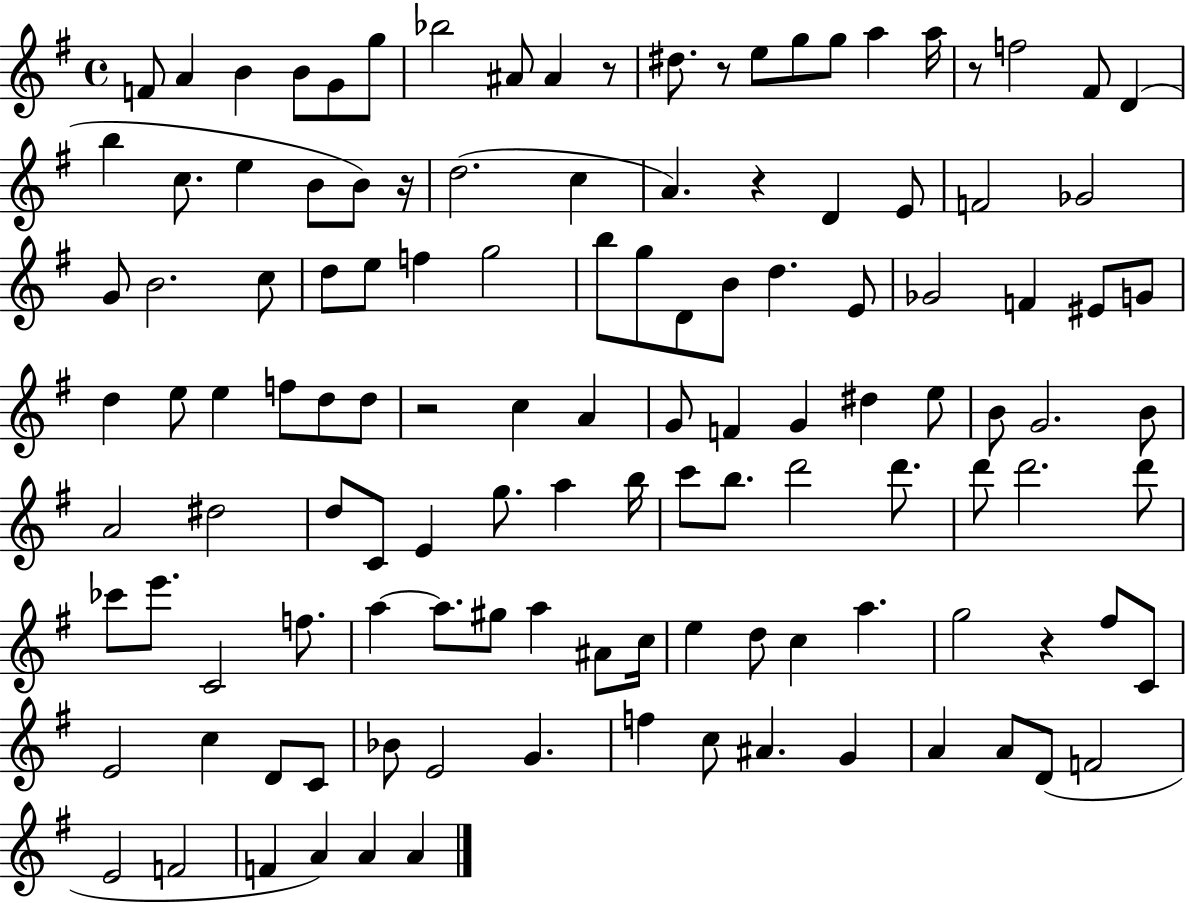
F4/e A4/q B4/q B4/e G4/e G5/e Bb5/h A#4/e A#4/q R/e D#5/e. R/e E5/e G5/e G5/e A5/q A5/s R/e F5/h F#4/e D4/q B5/q C5/e. E5/q B4/e B4/e R/s D5/h. C5/q A4/q. R/q D4/q E4/e F4/h Gb4/h G4/e B4/h. C5/e D5/e E5/e F5/q G5/h B5/e G5/e D4/e B4/e D5/q. E4/e Gb4/h F4/q E#4/e G4/e D5/q E5/e E5/q F5/e D5/e D5/e R/h C5/q A4/q G4/e F4/q G4/q D#5/q E5/e B4/e G4/h. B4/e A4/h D#5/h D5/e C4/e E4/q G5/e. A5/q B5/s C6/e B5/e. D6/h D6/e. D6/e D6/h. D6/e Cb6/e E6/e. C4/h F5/e. A5/q A5/e. G#5/e A5/q A#4/e C5/s E5/q D5/e C5/q A5/q. G5/h R/q F#5/e C4/e E4/h C5/q D4/e C4/e Bb4/e E4/h G4/q. F5/q C5/e A#4/q. G4/q A4/q A4/e D4/e F4/h E4/h F4/h F4/q A4/q A4/q A4/q